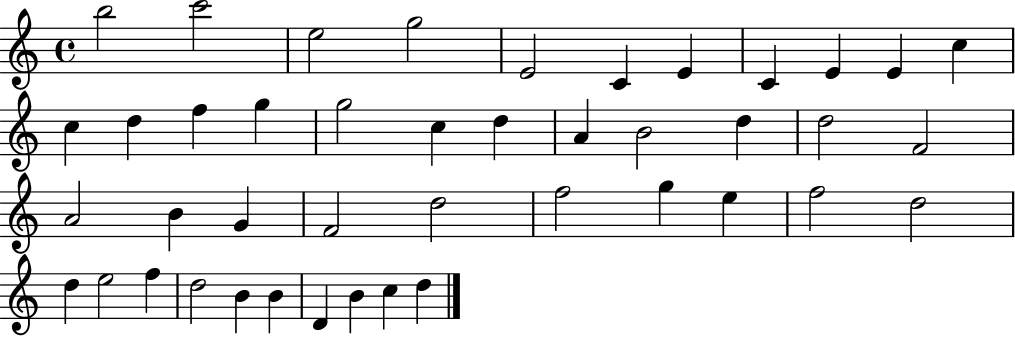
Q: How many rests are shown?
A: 0